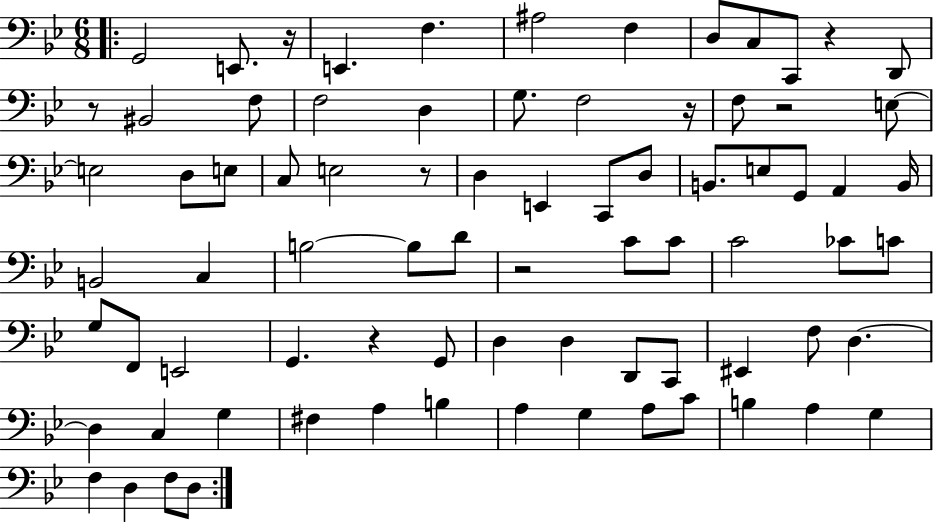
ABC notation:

X:1
T:
M:6/8
L:1/8
K:Bb clef=bass
|: G,,4 =E,,3/2 z/2 | =E,,3 F,3 | ^A,4 F,2 | D, C, C,, z2 D,, |
z ^B,,4 F, | F,4 D,2 | G,3/2 F,4 z/2 | F, z4 =E,- |
=E,4 D, =E, | C, =E,4 z | D,2 =E,,2 C,, D, | =B,,3/2 =E, G,, A,,2 =B,,/2 |
=B,,4 C,2 | =B,4- =B, D | z4 C C | C4 _C =C |
G, F,, =E,,4 | G,,3 z2 G,, | D,2 D,2 D,, C,, | ^E,,2 F, D,3- |
D,2 C,2 G,2 | ^F,2 A,2 =B,2 | A,2 G,2 A, C | =B,2 A,2 G,2 |
F,2 D,2 F, D, :|